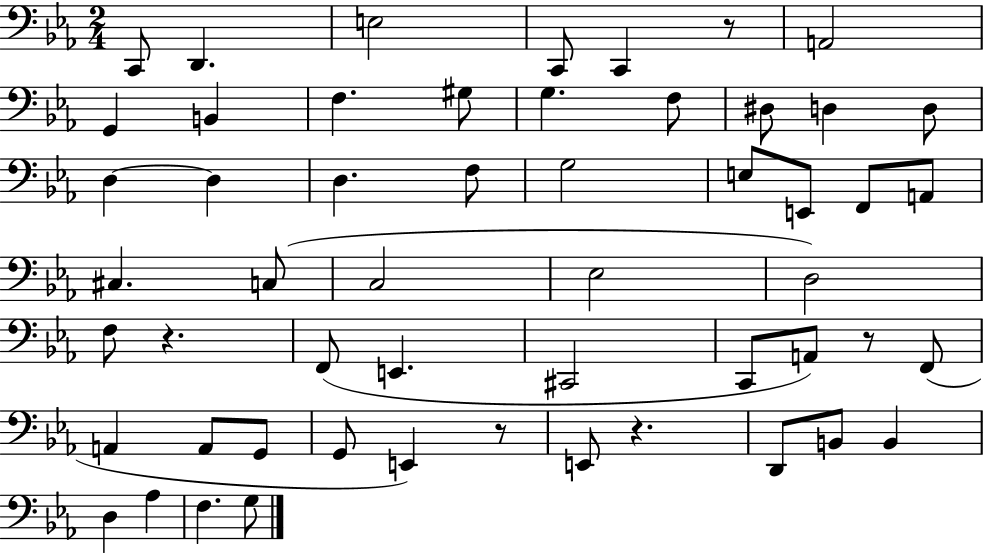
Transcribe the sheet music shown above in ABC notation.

X:1
T:
M:2/4
L:1/8
K:Eb clef=bass
C,, D,,3 | =E,4 | C,, C,,2 z | =A,,4 |
G,,2 =B,,2 | F,3 ^G, | G,3 F, | ^D, =D,2 =D, |
D,2- D,2 | D,3 F, | G,4 | =E, =E,, F,, =A,, |
^C,3 (=C, | C,4 | E,4 | D,4) |
F, z3 | (F,, =E,,3 | ^C,,4 | C,, =A,,) z (F,, |
=A,,2 =A,, G,, | G,, =E,,2) z | =E,, z3 | D,, =B,, =B,,2 |
D,2 A,2 | F,3 G, |]